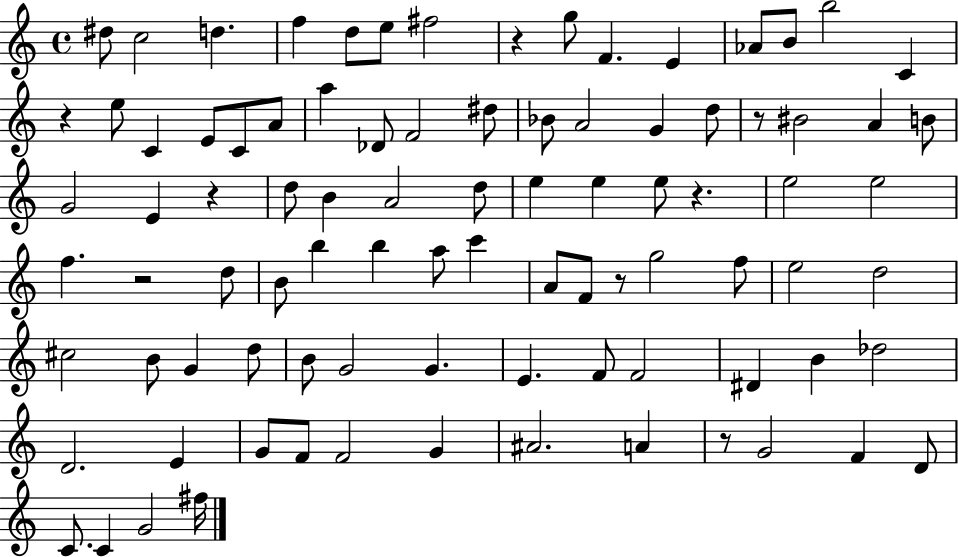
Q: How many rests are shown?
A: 8